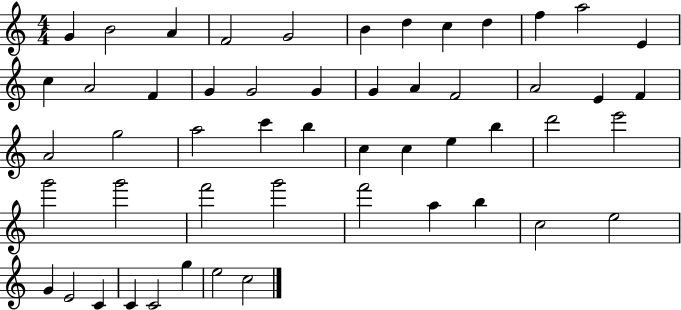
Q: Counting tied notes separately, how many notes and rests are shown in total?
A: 52